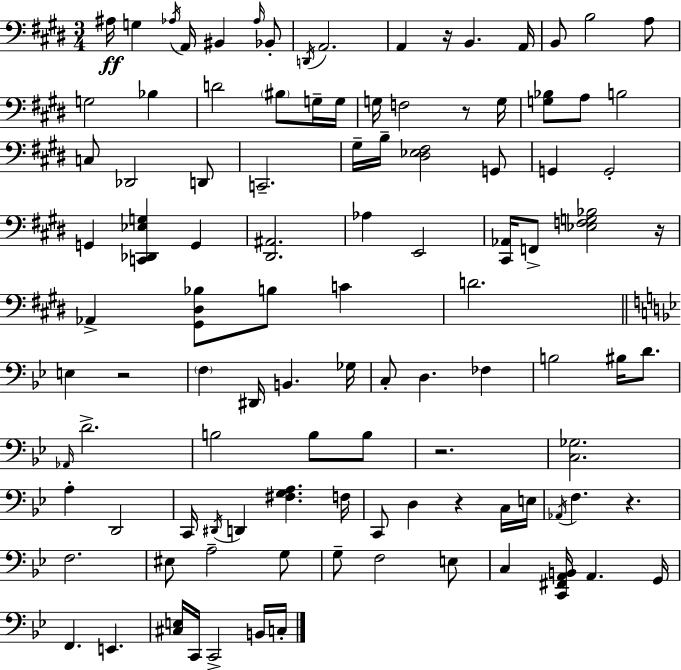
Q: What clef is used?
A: bass